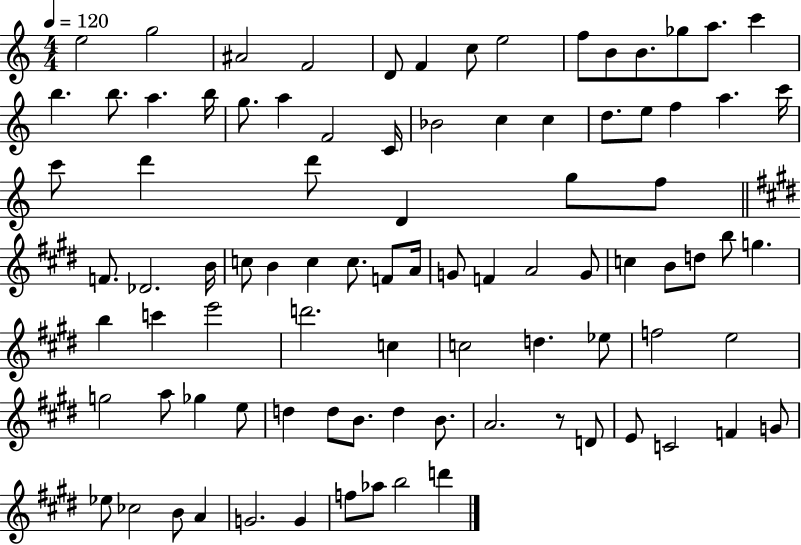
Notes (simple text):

E5/h G5/h A#4/h F4/h D4/e F4/q C5/e E5/h F5/e B4/e B4/e. Gb5/e A5/e. C6/q B5/q. B5/e. A5/q. B5/s G5/e. A5/q F4/h C4/s Bb4/h C5/q C5/q D5/e. E5/e F5/q A5/q. C6/s C6/e D6/q D6/e D4/q G5/e F5/e F4/e. Db4/h. B4/s C5/e B4/q C5/q C5/e. F4/e A4/s G4/e F4/q A4/h G4/e C5/q B4/e D5/e B5/e G5/q. B5/q C6/q E6/h D6/h. C5/q C5/h D5/q. Eb5/e F5/h E5/h G5/h A5/e Gb5/q E5/e D5/q D5/e B4/e. D5/q B4/e. A4/h. R/e D4/e E4/e C4/h F4/q G4/e Eb5/e Cb5/h B4/e A4/q G4/h. G4/q F5/e Ab5/e B5/h D6/q